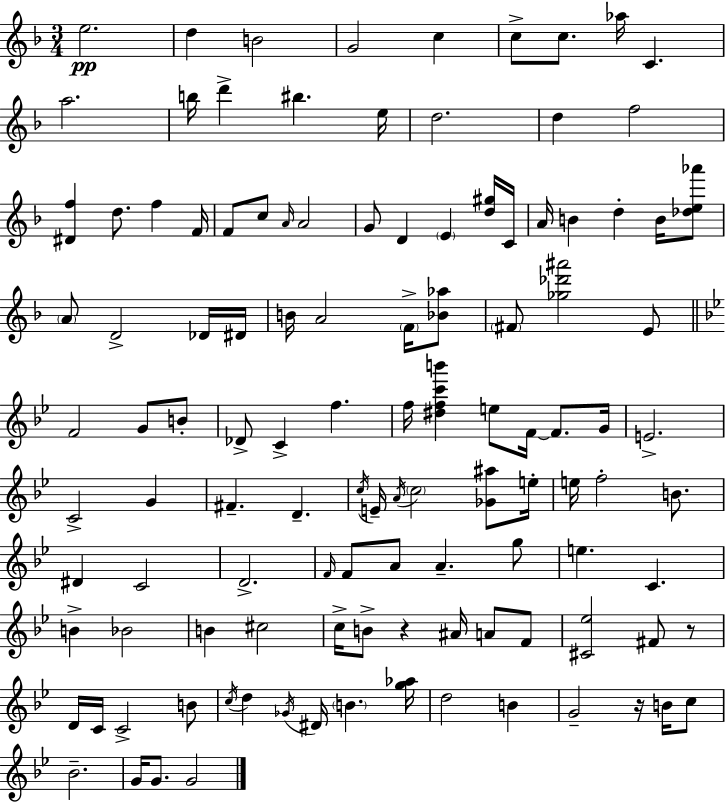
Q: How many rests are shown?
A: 3